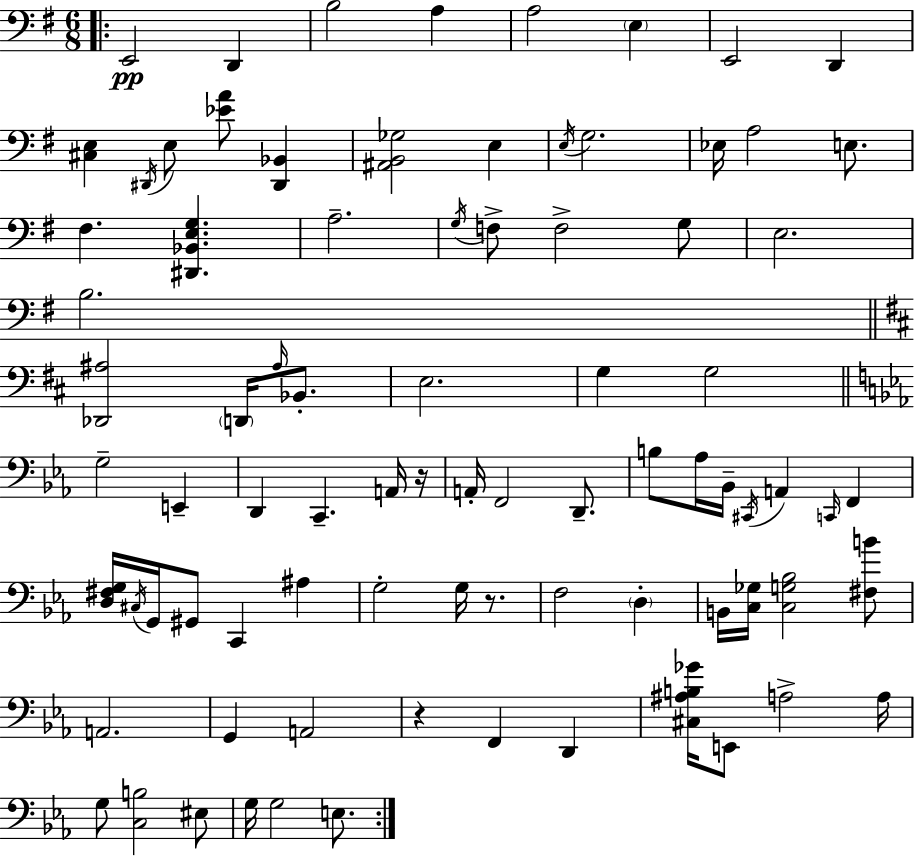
{
  \clef bass
  \numericTimeSignature
  \time 6/8
  \key e \minor
  \repeat volta 2 { \bar ".|:" e,2\pp d,4 | b2 a4 | a2 \parenthesize e4 | e,2 d,4 | \break <cis e>4 \acciaccatura { dis,16 } e8 <ees' a'>8 <dis, bes,>4 | <ais, b, ges>2 e4 | \acciaccatura { e16 } g2. | ees16 a2 e8. | \break fis4. <dis, bes, e g>4. | a2.-- | \acciaccatura { g16 } f8-> f2-> g8 | e2. | \break b2. | \bar "||" \break \key d \major <des, ais>2 \parenthesize d,16 \grace { ais16 } bes,8.-. | e2. | g4 g2 | \bar "||" \break \key ees \major g2-- e,4-- | d,4 c,4.-- a,16 r16 | a,16-. f,2 d,8.-- | b8 aes16 bes,16-- \acciaccatura { cis,16 } a,4 \grace { c,16 } f,4 | \break <d fis g>16 \acciaccatura { cis16 } g,16 gis,8 c,4 ais4 | g2-. g16 r8. | f2 \parenthesize d4-. | b,16 <c ges>16 <c g bes>2 <fis b'>8 | \break a,2. | g,4 a,2 | r4 f,4 d,4 | <cis ais b ges'>16 e,8 a2-> a16 | \break g8 <c b>2 eis8 | g16 g2 e8. | }
}